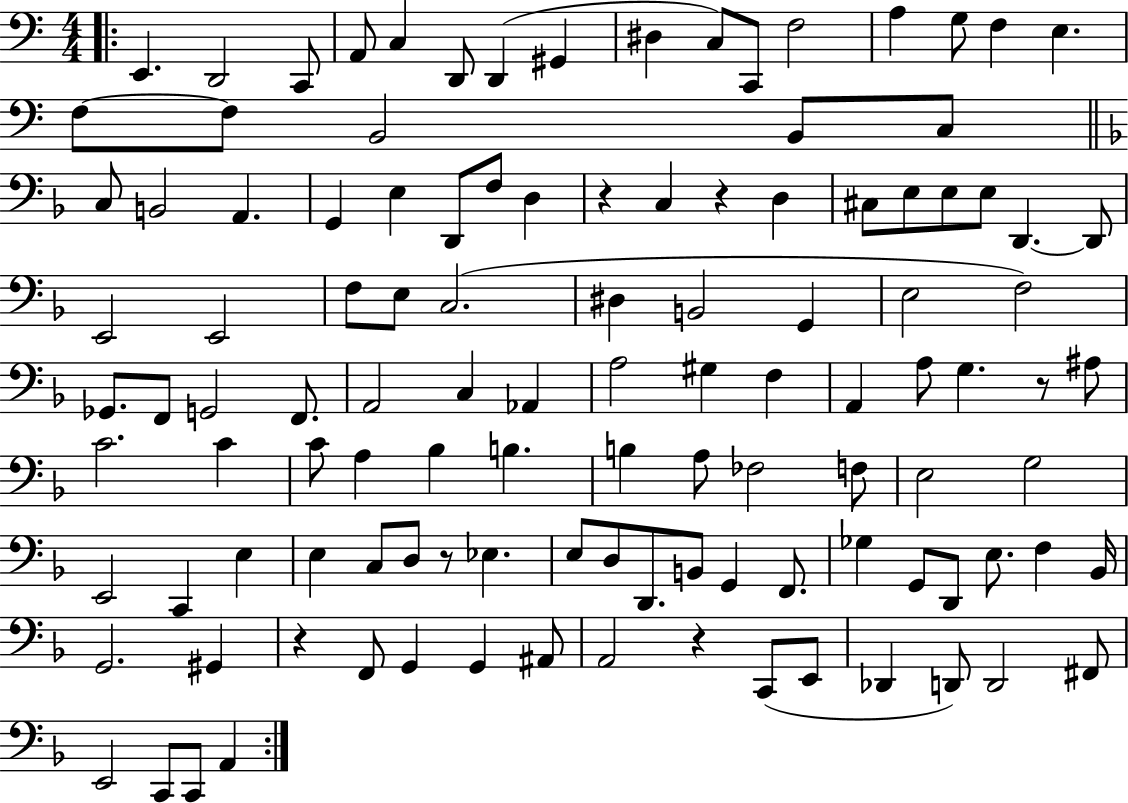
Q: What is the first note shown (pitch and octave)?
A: E2